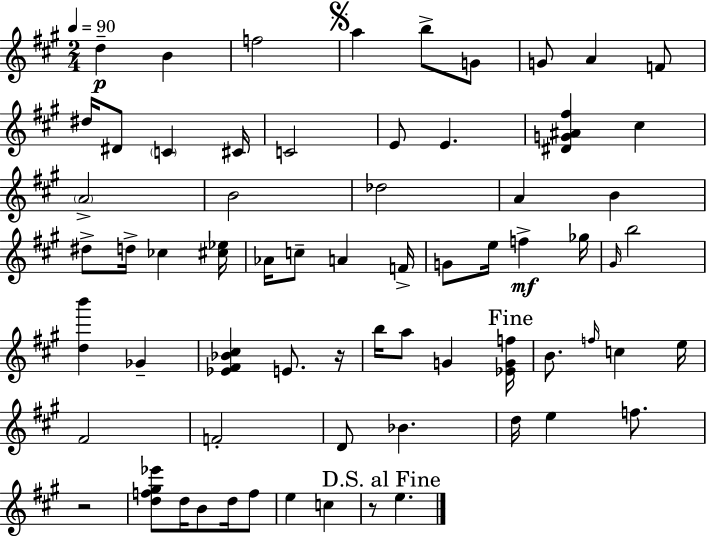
{
  \clef treble
  \numericTimeSignature
  \time 2/4
  \key a \major
  \tempo 4 = 90
  d''4--\p b'4 | f''2 | \mark \markup { \musicglyph "scripts.segno" } a''4 b''8-> g'8 | g'8 a'4 f'8 | \break dis''16 dis'8 \parenthesize c'4 cis'16 | c'2 | e'8 e'4. | <dis' g' ais' fis''>4 cis''4 | \break \parenthesize a'2-> | b'2 | des''2 | a'4 b'4 | \break dis''8-> d''16-> ces''4 <cis'' ees''>16 | aes'16 c''8-- a'4 f'16-> | g'8 e''16 f''4->\mf ges''16 | \grace { gis'16 } b''2 | \break <d'' b'''>4 ges'4-- | <ees' fis' bes' cis''>4 e'8. r16 | b''16 a''8 g'4 <ees' g' f''>16 | \once \override Score.RehearsalMark.break-visibility = #begin-of-line-invisible \once \override Score.RehearsalMark.self-alignment-X = #RIGHT \mark "Fine" b'8. \grace { f''16 } c''4 e''16 | \break fis'2 | f'2-. | d'8 bes'4. | d''16 e''4 f''8. | \break r2 | <d'' f'' gis'' ees'''>8 d''16 b'8 d''16 f''8 | e''4 c''4 | r8 e''4. | \break \once \override Score.RehearsalMark.break-visibility = #begin-of-line-invisible \once \override Score.RehearsalMark.self-alignment-X = #RIGHT \mark "D.S. al Fine" \bar "|."
}